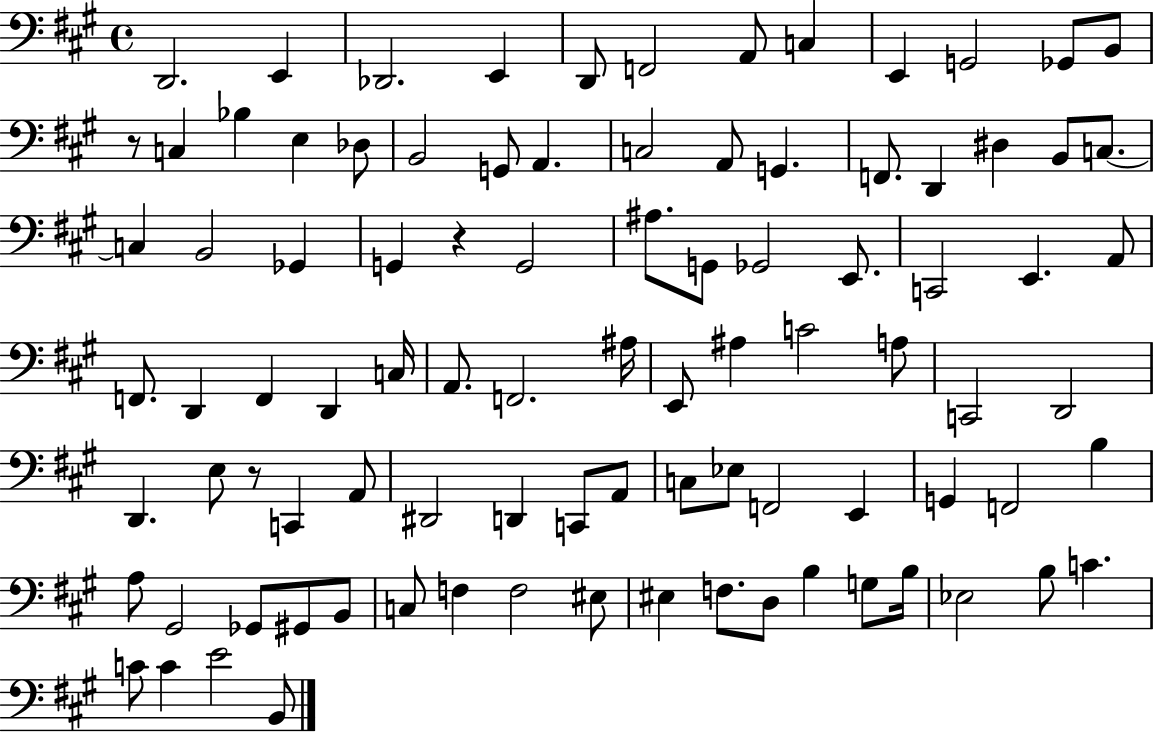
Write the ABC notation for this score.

X:1
T:
M:C
L:1/8
K:A clef=bass
D,,6 E,,2 | _D,,6 E,,2 | D,, =F,,4 A,, =C,2 | E,,2 =G,,4 _G,, B,, |
z =C,2 _B,2 E,2 _D, | B,,4 =G,, A,,3 | =C,4 A,, =G,,3 | =F,,3/2 D,,2 ^D,2 B,, =C,3/2- |
=C,2 B,,4 _G,,2 | =G,,2 z2 =G,,4 | ^A,3/2 =G,, _G,,4 E,,3/2 | =C,,4 E,,3 A,, |
=F,,3/2 D,,2 =F,,2 D,,2 =C,/2 | A,,3/2 =F,,6 ^A,/2 | E,, ^A,2 =C4 =A, | =C,,4 D,,4 |
D,,3 E, z =C,,2 A,, | ^D,,4 =D,,2 =C,, A,, | =C, _E, =F,,4 =E,,2 | =G,,2 =F,,4 B,2 |
A, G,,4 _G,, ^G,, B,, | =C, =F,2 =F,4 ^E, | ^E,2 =F,3/2 D, B,2 =G, B,/2 | _E,4 B, =C3 |
=C =C2 E4 B,, |]